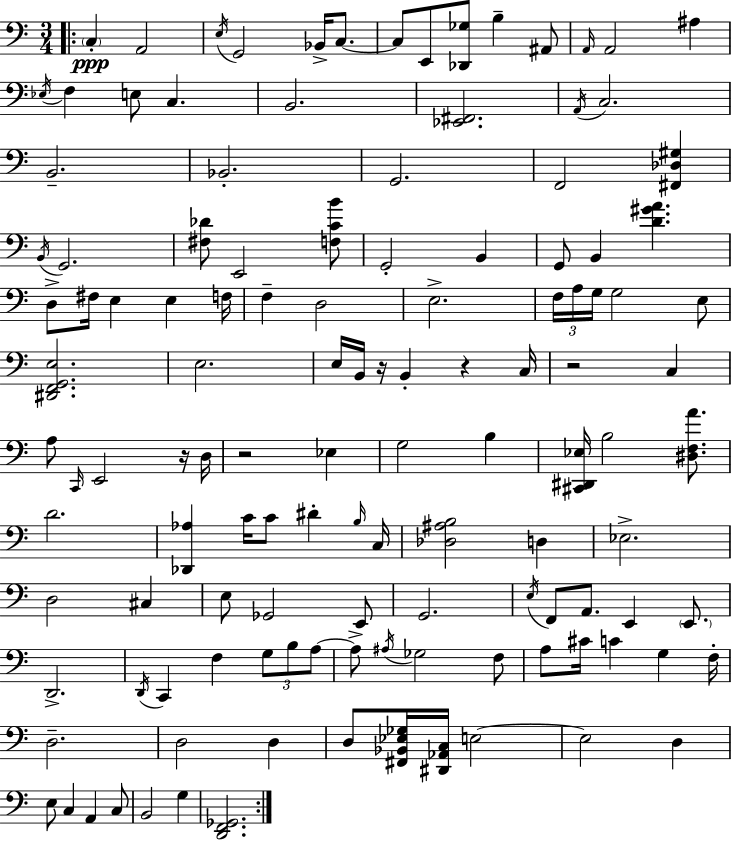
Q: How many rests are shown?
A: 5